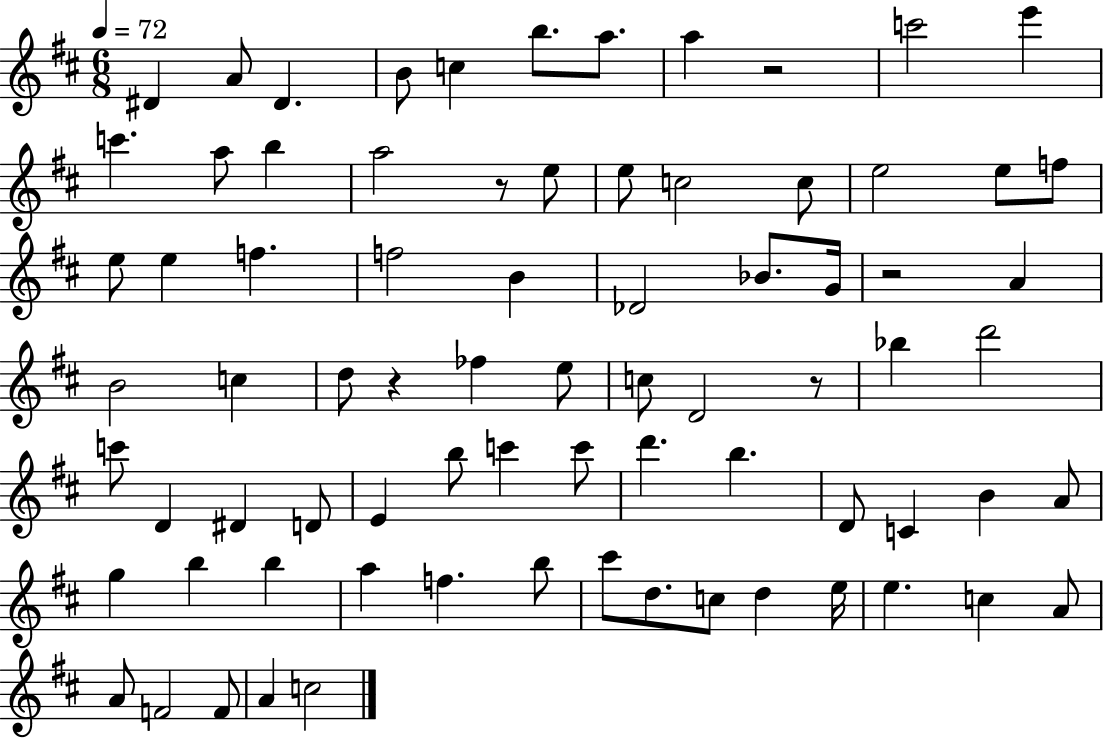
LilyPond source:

{
  \clef treble
  \numericTimeSignature
  \time 6/8
  \key d \major
  \tempo 4 = 72
  dis'4 a'8 dis'4. | b'8 c''4 b''8. a''8. | a''4 r2 | c'''2 e'''4 | \break c'''4. a''8 b''4 | a''2 r8 e''8 | e''8 c''2 c''8 | e''2 e''8 f''8 | \break e''8 e''4 f''4. | f''2 b'4 | des'2 bes'8. g'16 | r2 a'4 | \break b'2 c''4 | d''8 r4 fes''4 e''8 | c''8 d'2 r8 | bes''4 d'''2 | \break c'''8 d'4 dis'4 d'8 | e'4 b''8 c'''4 c'''8 | d'''4. b''4. | d'8 c'4 b'4 a'8 | \break g''4 b''4 b''4 | a''4 f''4. b''8 | cis'''8 d''8. c''8 d''4 e''16 | e''4. c''4 a'8 | \break a'8 f'2 f'8 | a'4 c''2 | \bar "|."
}